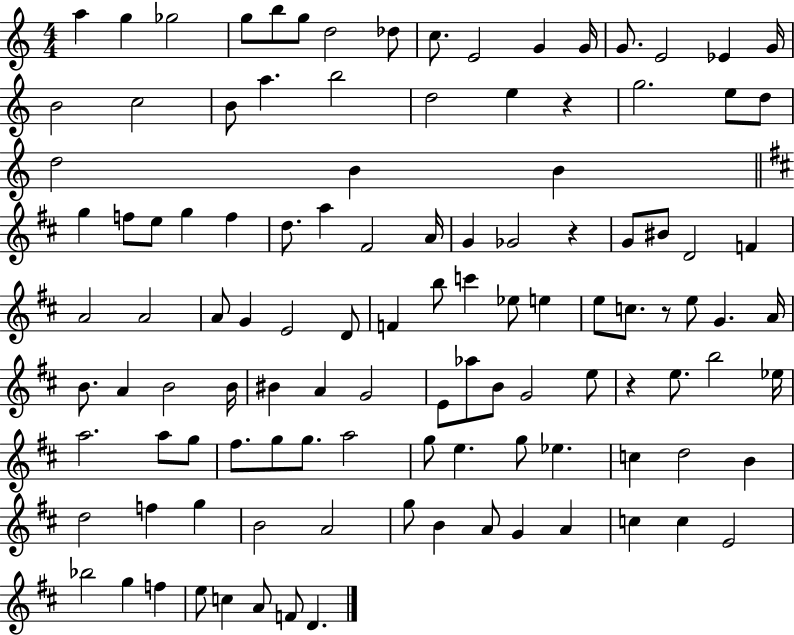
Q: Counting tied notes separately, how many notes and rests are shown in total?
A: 114